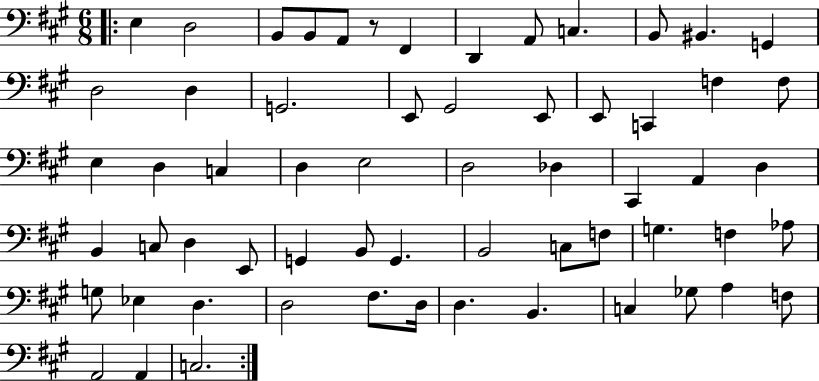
E3/q D3/h B2/e B2/e A2/e R/e F#2/q D2/q A2/e C3/q. B2/e B#2/q. G2/q D3/h D3/q G2/h. E2/e G#2/h E2/e E2/e C2/q F3/q F3/e E3/q D3/q C3/q D3/q E3/h D3/h Db3/q C#2/q A2/q D3/q B2/q C3/e D3/q E2/e G2/q B2/e G2/q. B2/h C3/e F3/e G3/q. F3/q Ab3/e G3/e Eb3/q D3/q. D3/h F#3/e. D3/s D3/q. B2/q. C3/q Gb3/e A3/q F3/e A2/h A2/q C3/h.